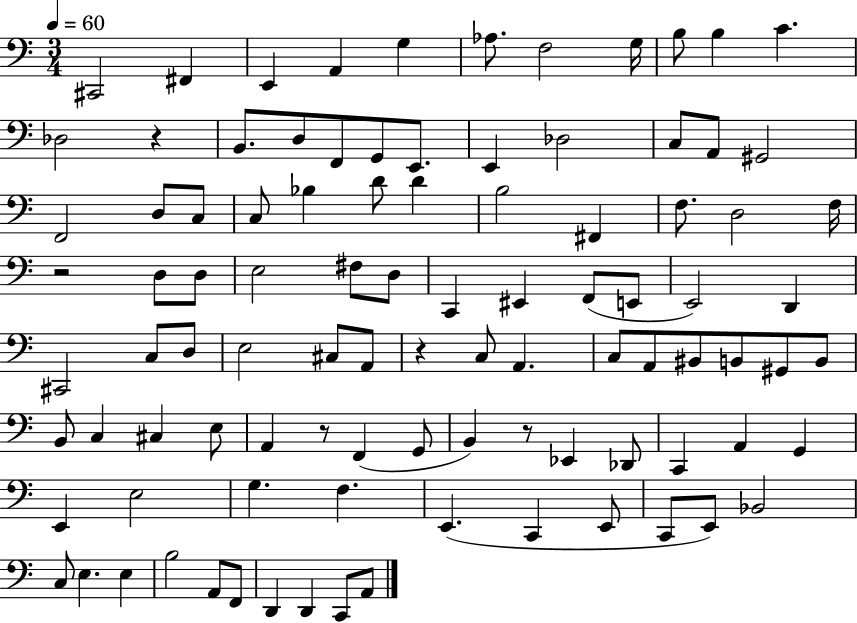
X:1
T:
M:3/4
L:1/8
Q:1/4=60
K:C clef=bass
^C,,4 ^F,,2 | E,,2 A,,2 G,2 | _A,3/2 F,4 G,/2 | B, B,2 C3 |
_D,4 z2 | B,,3/2 D, F,, G,, E,,3/2 | E,,2 _D,4 | C, A,, ^G,,4 |
F,,4 D, C, | C, _B,2 D D2 | B,4 ^F,,2 | F,3/2 D,4 F,/2 |
z4 D, D, | E,4 ^F, D, | C,,2 ^E,,2 (F,, =E,, | E,,4) D,,2 |
^C,,4 =C, D, | E,4 ^C, A,, | z2 C, A,,3 | C, A,, ^B,, =B,, ^G,, =B,, |
B,, C,2 ^C,2 E, | A,,2 z (F,,2 G,, | B,,2) z _E,,2 _D,, | C,,2 A,,2 G,,2 |
E,,2 E,4 | G,3 F,3 | (E,,3 C,,2 E,, | C,, E,,) _B,,4 |
C, E,3 E,2 | B,4 A,, F,, | D,,2 D,,2 C,, A,, |]